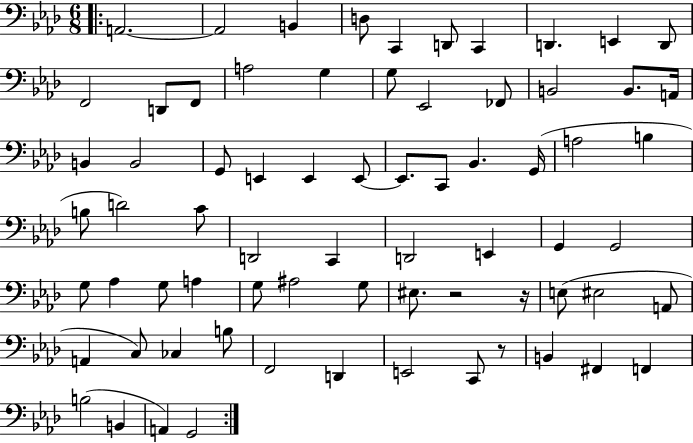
{
  \clef bass
  \numericTimeSignature
  \time 6/8
  \key aes \major
  \repeat volta 2 { \bar ".|:" a,2.~ | a,2 b,4 | d8 c,4 d,8 c,4 | d,4. e,4 d,8 | \break f,2 d,8 f,8 | a2 g4 | g8 ees,2 fes,8 | b,2 b,8. a,16 | \break b,4 b,2 | g,8 e,4 e,4 e,8~ | e,8. c,8 bes,4. g,16( | a2 b4 | \break b8 d'2) c'8 | d,2 c,4 | d,2 e,4 | g,4 g,2 | \break g8 aes4 g8 a4 | g8 ais2 g8 | eis8. r2 r16 | e8( eis2 a,8 | \break a,4 c8) ces4 b8 | f,2 d,4 | e,2 c,8 r8 | b,4 fis,4 f,4 | \break b2( b,4 | a,4) g,2 | }
}